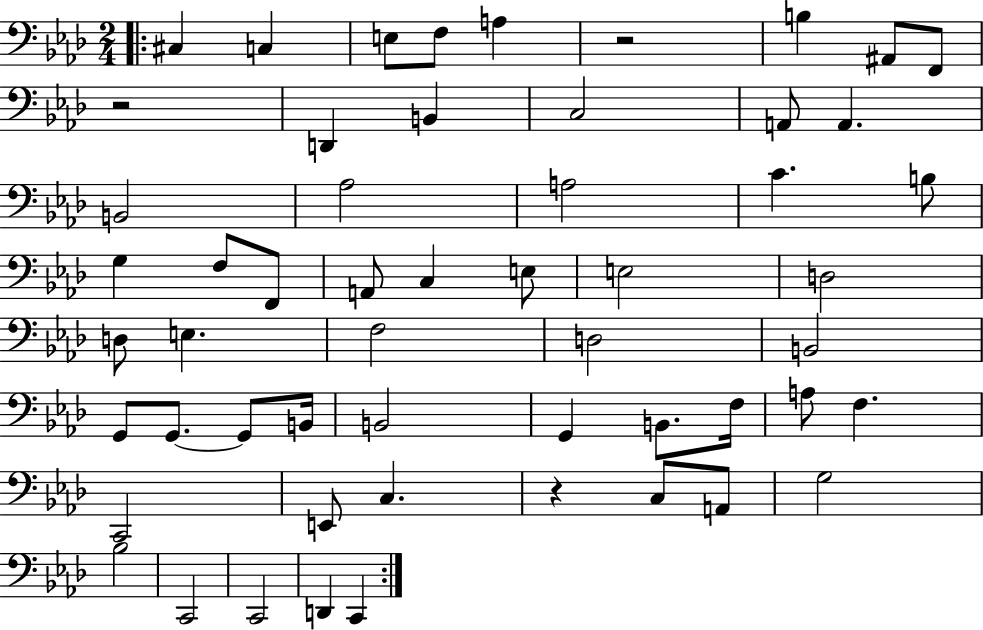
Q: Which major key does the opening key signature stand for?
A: Ab major